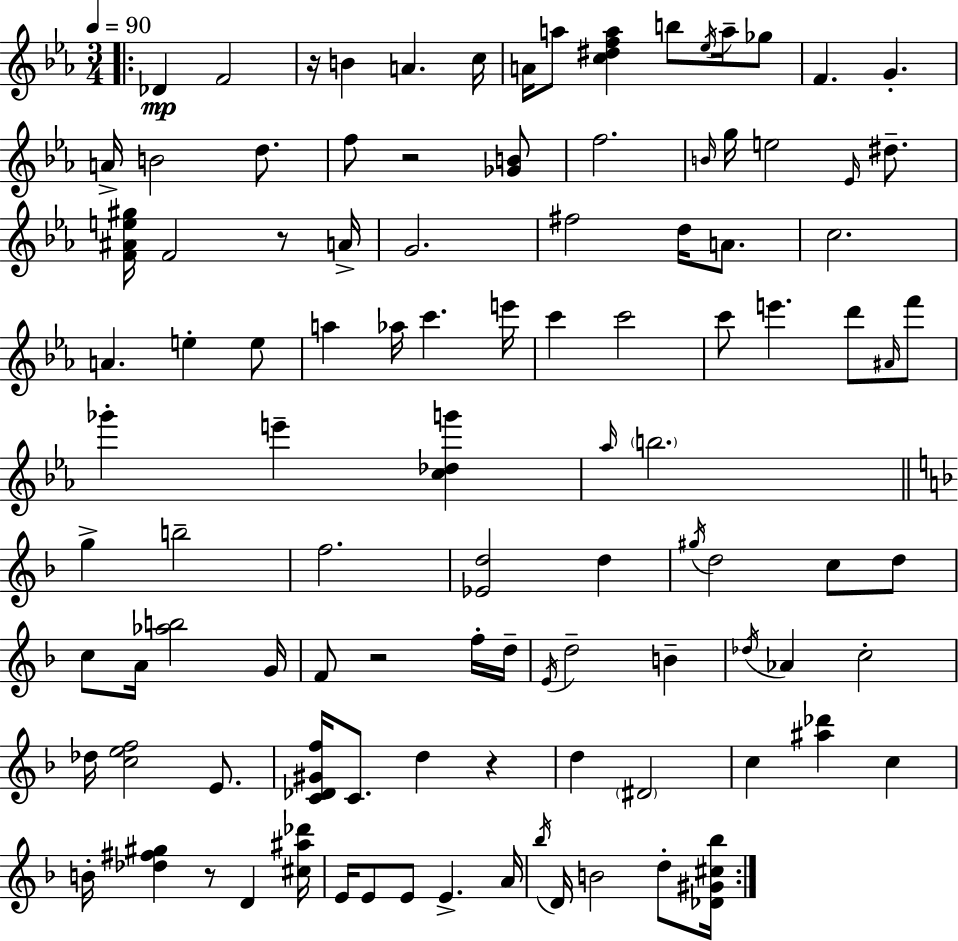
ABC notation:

X:1
T:
M:3/4
L:1/8
Q:1/4=90
K:Eb
|: !mp!_D2 F4 | z/2 =B2 =A3 c/2 | =A/2 =a [c^df=a]2 =b {/e/2} !tenuto!=a/2 _g | F3 .G3 |
!accent!=A/2 =B4 d3/2 | f z4 [_G=B] | f6 | {=B/2} g/2 =e4 {_E/2} !tenuto!^d3/2 |
[F^A=e^g]/2 F4 z !accent!=A/2 | G6 | ^f4 d/2 =A3/2 | c6 |
=A3 .=e2 =e | =a2 _a/2 c'3 =e'/2 | c'2 c'4 | c' =e'3 d' {^A/2} f' |
._g'2 !tenuto!=e'2 [c_d=g']2 | {a/2} =b6 ||
K:F
!accent!g2 !tenuto!=b4 | f6 | [_Ed]4 d2 | {/^g/2} d4 c d |
c A/2 [_a=b]4 G/2 | F z4 .f/2 !tenuto!d/2 | {/E/2} !tenuto!d4 !tenuto!=B2 | {/_d/2} _A2 .c4 |
_d/2 [cef]4 E3/2 | [C_D^Gf]/2 C3/2 =d2 z2 | d2 ^D4 | c2 [^a_d']2 c2 |
.=B/2 [_d^f^g]2 z =D2 [^c^a_d']/2 | E/2 E E !accent!E3 A/2 | {/b/2} D/2 =B4 .d [_D^G^c_b]/2 :|